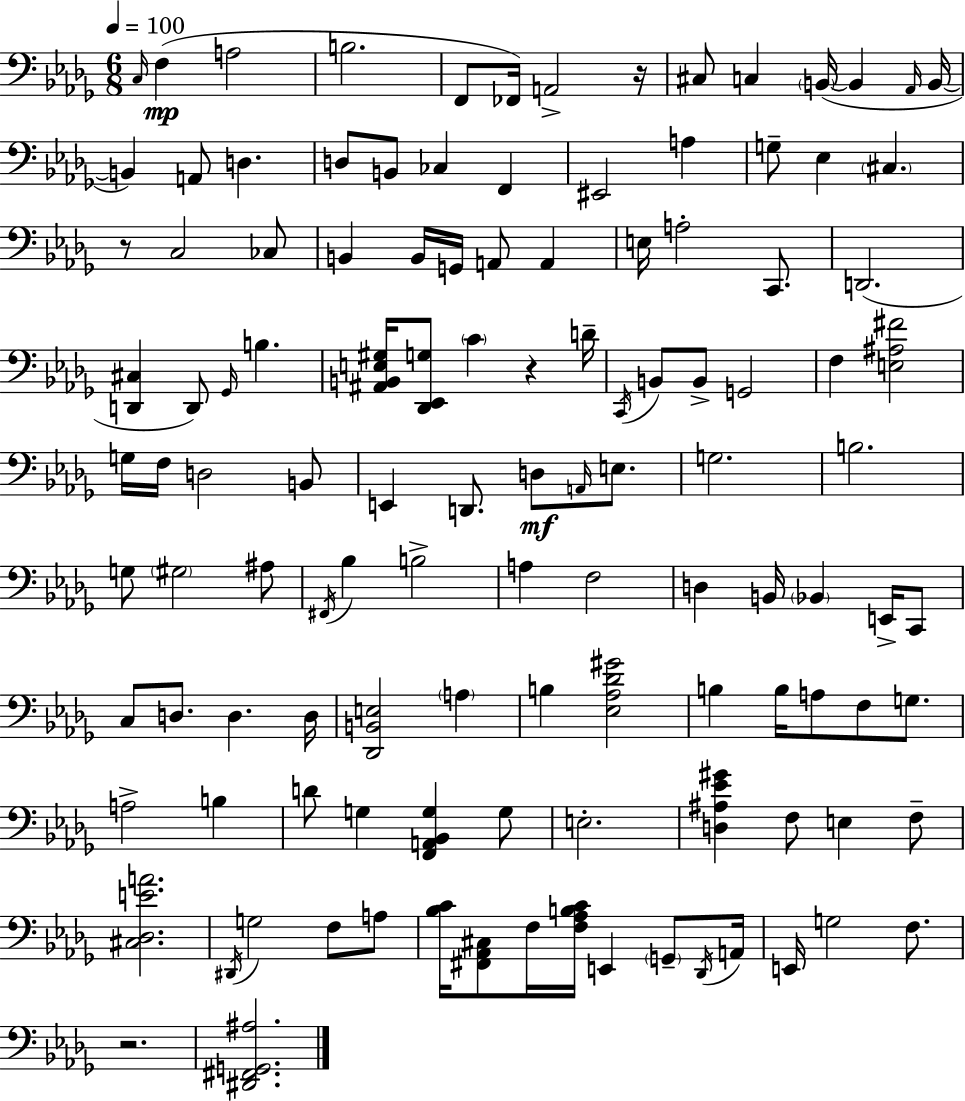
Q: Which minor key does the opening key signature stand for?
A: Bb minor